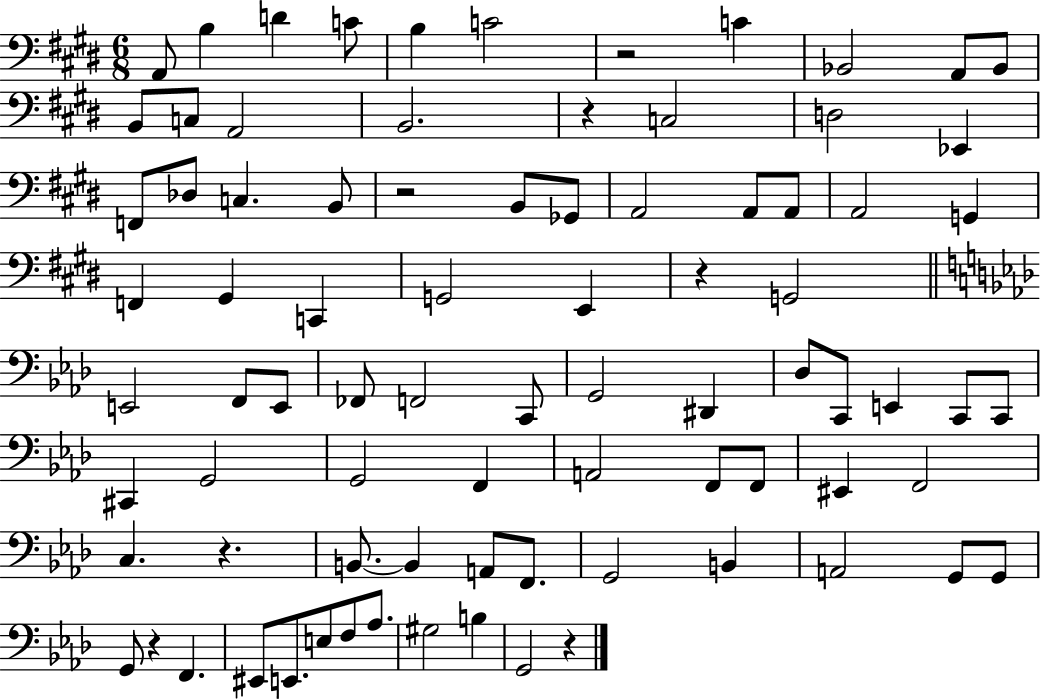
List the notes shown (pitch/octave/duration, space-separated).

A2/e B3/q D4/q C4/e B3/q C4/h R/h C4/q Bb2/h A2/e Bb2/e B2/e C3/e A2/h B2/h. R/q C3/h D3/h Eb2/q F2/e Db3/e C3/q. B2/e R/h B2/e Gb2/e A2/h A2/e A2/e A2/h G2/q F2/q G#2/q C2/q G2/h E2/q R/q G2/h E2/h F2/e E2/e Fb2/e F2/h C2/e G2/h D#2/q Db3/e C2/e E2/q C2/e C2/e C#2/q G2/h G2/h F2/q A2/h F2/e F2/e E#2/q F2/h C3/q. R/q. B2/e. B2/q A2/e F2/e. G2/h B2/q A2/h G2/e G2/e G2/e R/q F2/q. E#2/e E2/e. E3/e F3/e Ab3/e. G#3/h B3/q G2/h R/q